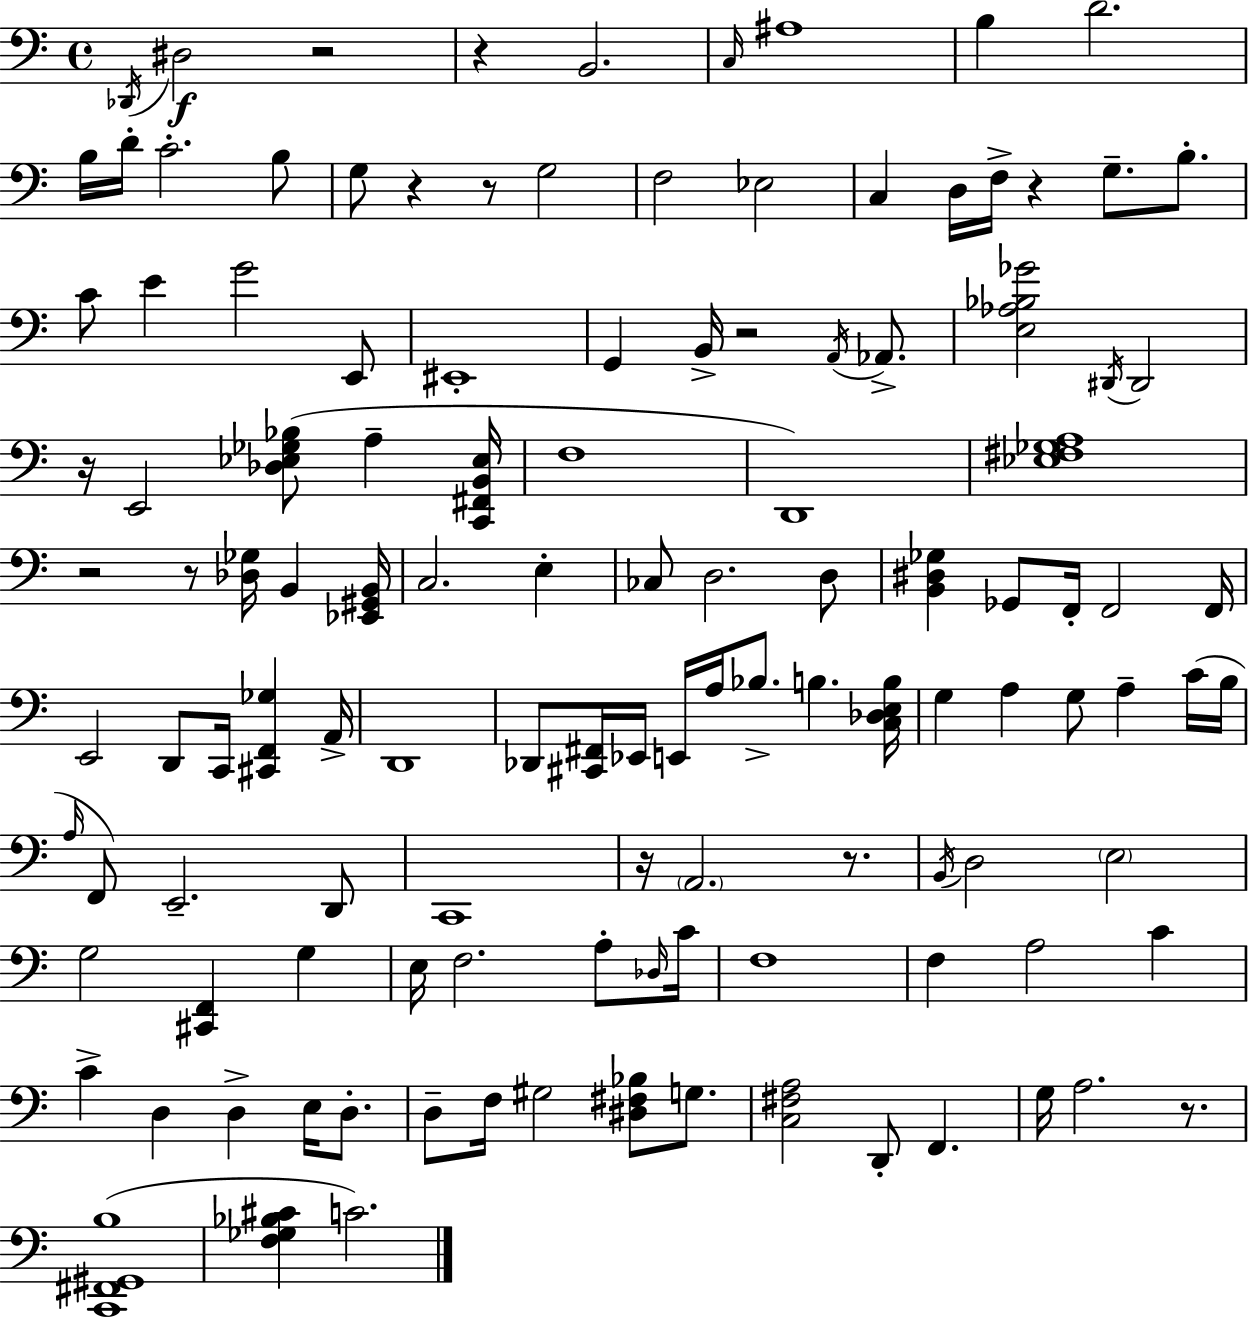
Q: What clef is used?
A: bass